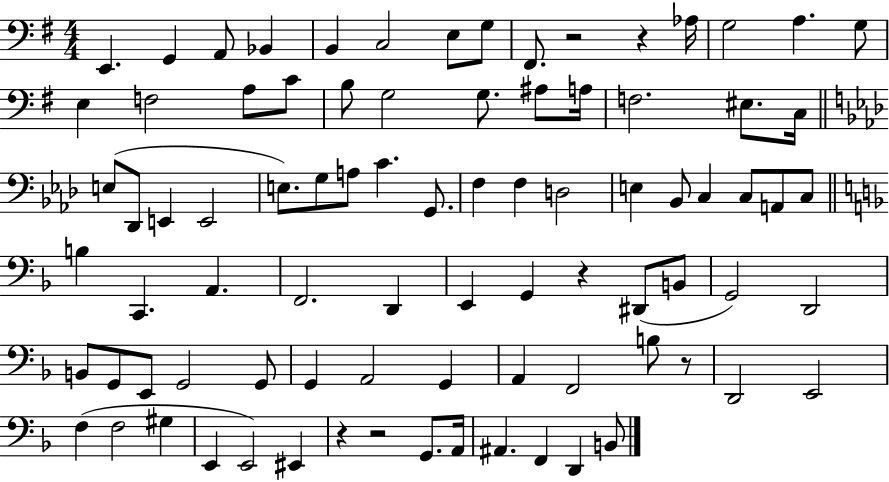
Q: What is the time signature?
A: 4/4